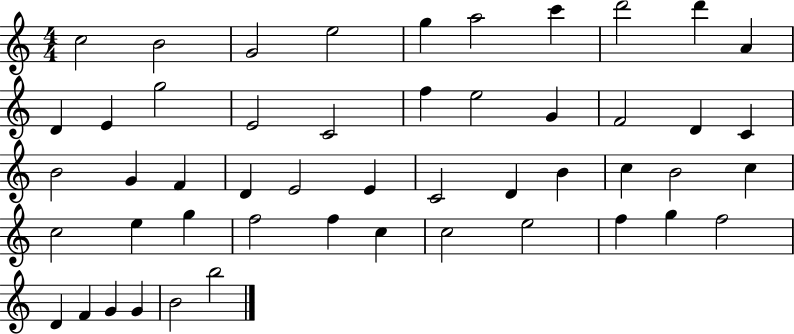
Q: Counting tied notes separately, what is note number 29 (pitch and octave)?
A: D4